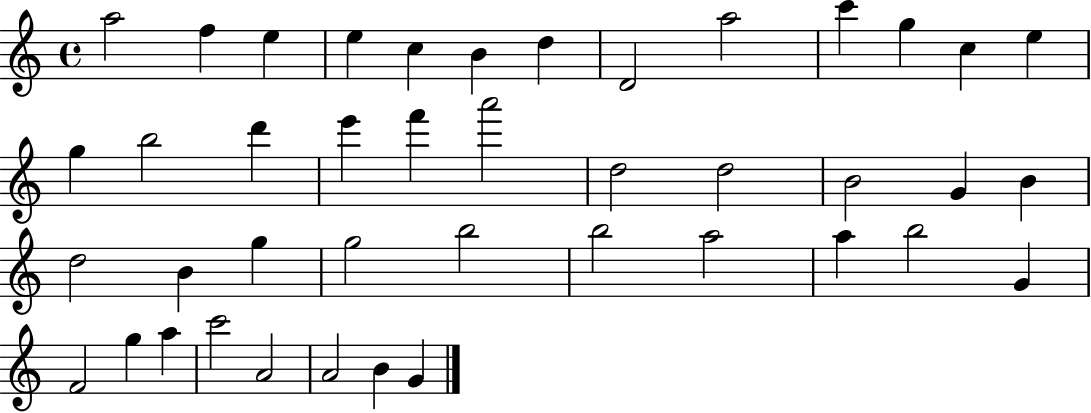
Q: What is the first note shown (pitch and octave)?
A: A5